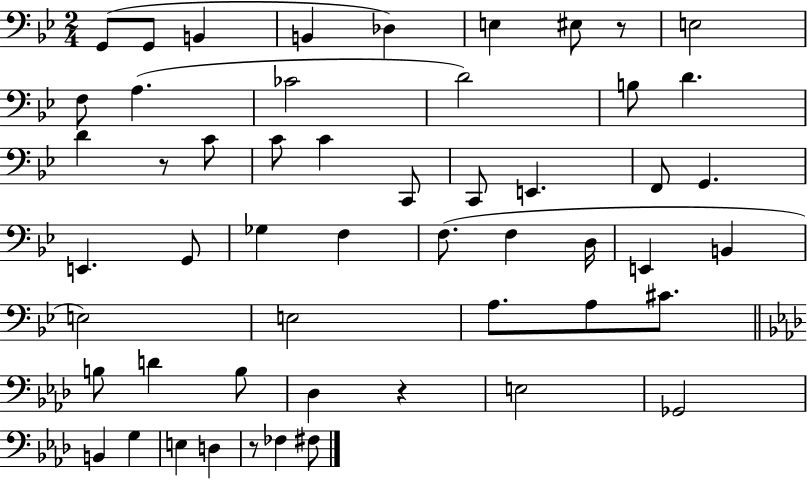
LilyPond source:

{
  \clef bass
  \numericTimeSignature
  \time 2/4
  \key bes \major
  g,8( g,8 b,4 | b,4 des4) | e4 eis8 r8 | e2 | \break f8 a4.( | ces'2 | d'2) | b8 d'4. | \break d'4 r8 c'8 | c'8 c'4 c,8 | c,8 e,4. | f,8 g,4. | \break e,4. g,8 | ges4 f4 | f8.( f4 d16 | e,4 b,4 | \break e2) | e2 | a8. a8 cis'8. | \bar "||" \break \key aes \major b8 d'4 b8 | des4 r4 | e2 | ges,2 | \break b,4 g4 | e4 d4 | r8 fes4 fis8 | \bar "|."
}